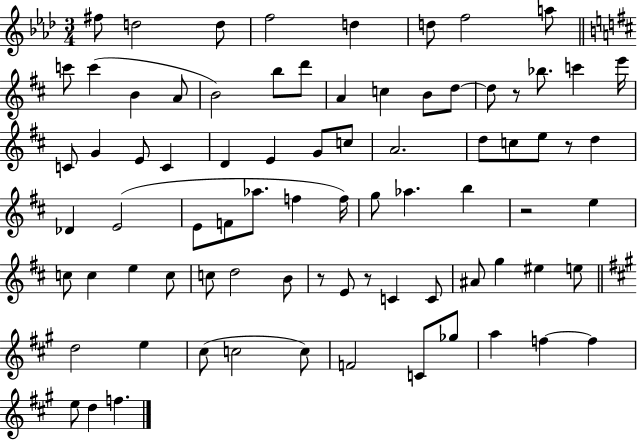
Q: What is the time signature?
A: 3/4